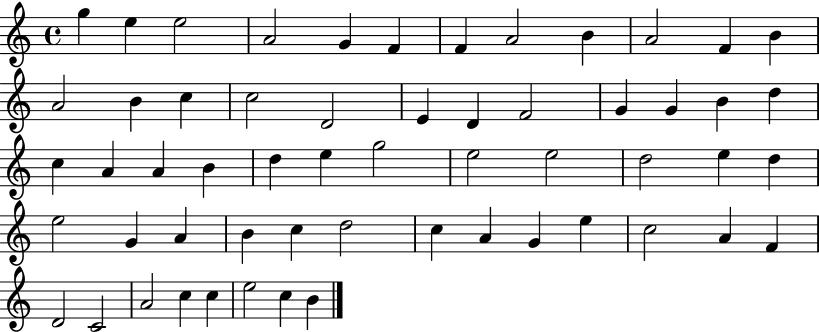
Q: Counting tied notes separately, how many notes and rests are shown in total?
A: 57